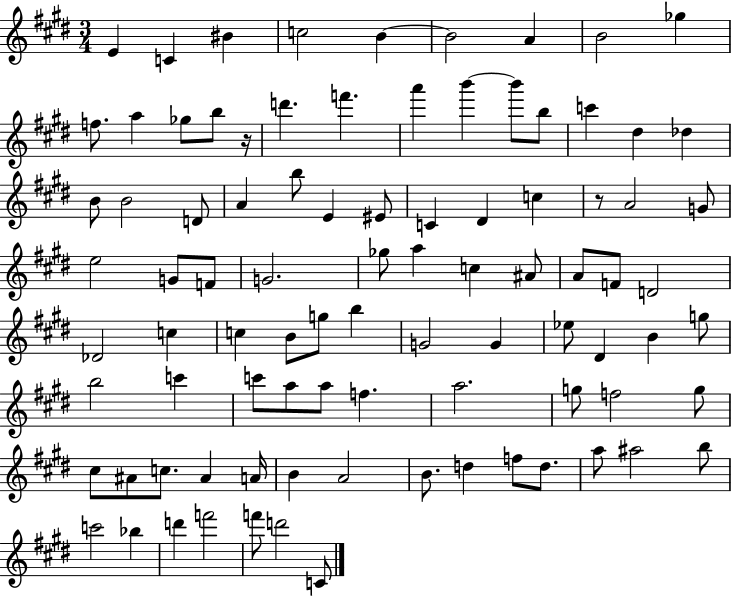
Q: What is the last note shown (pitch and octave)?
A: C4